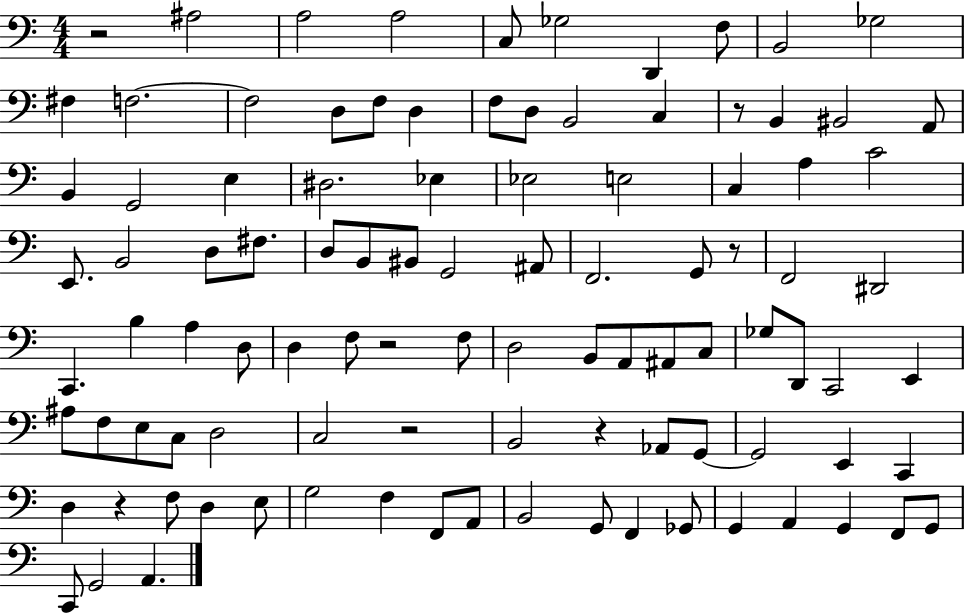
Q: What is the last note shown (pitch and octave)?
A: A2